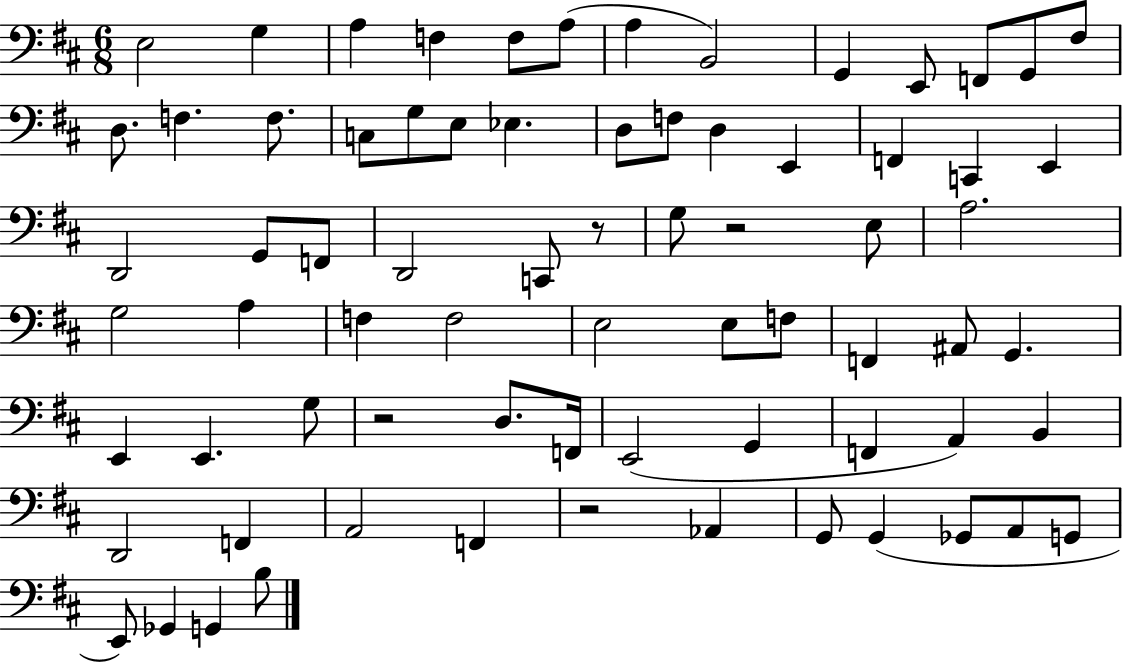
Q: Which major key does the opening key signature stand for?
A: D major